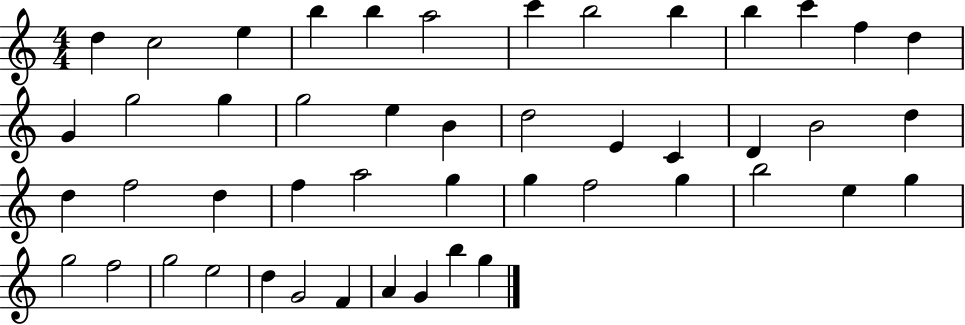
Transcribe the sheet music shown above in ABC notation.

X:1
T:
M:4/4
L:1/8
K:C
d2 c4 e2 | b2 b2 a4 | c'2 b4 b2 | b2 c'2 f2 d2 |
G2 g4 g2 | g4 e2 B2 | d4 E2 C2 | D2 B4 d2 |
d2 f4 d2 | f2 a4 g2 | g2 f4 g2 | b4 e2 g2 |
g4 f4 | g4 e4 | d2 G4 F2 | A2 G2 b2 g2 |]